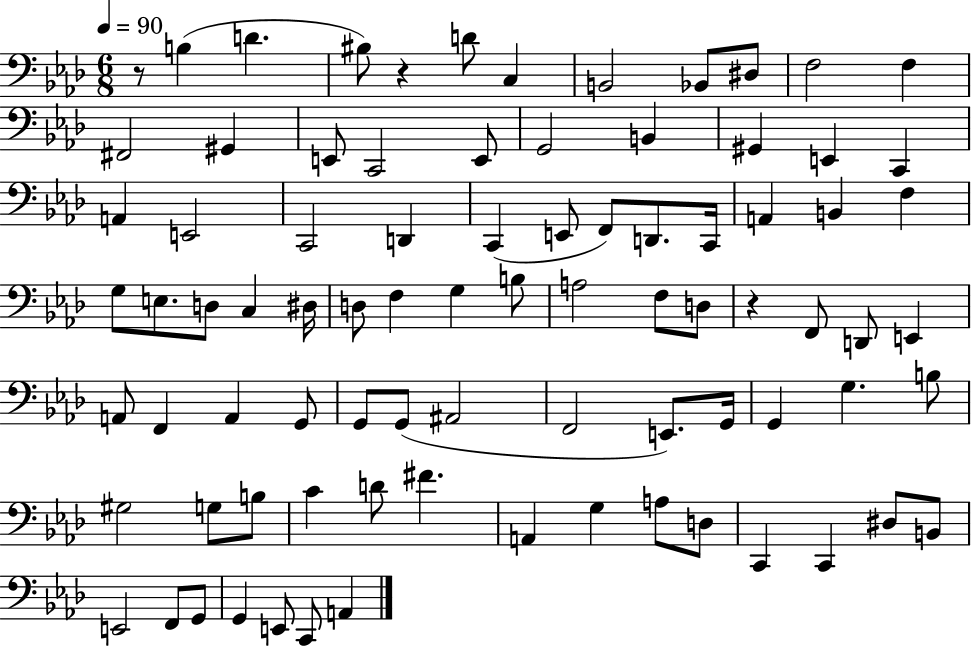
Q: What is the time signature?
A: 6/8